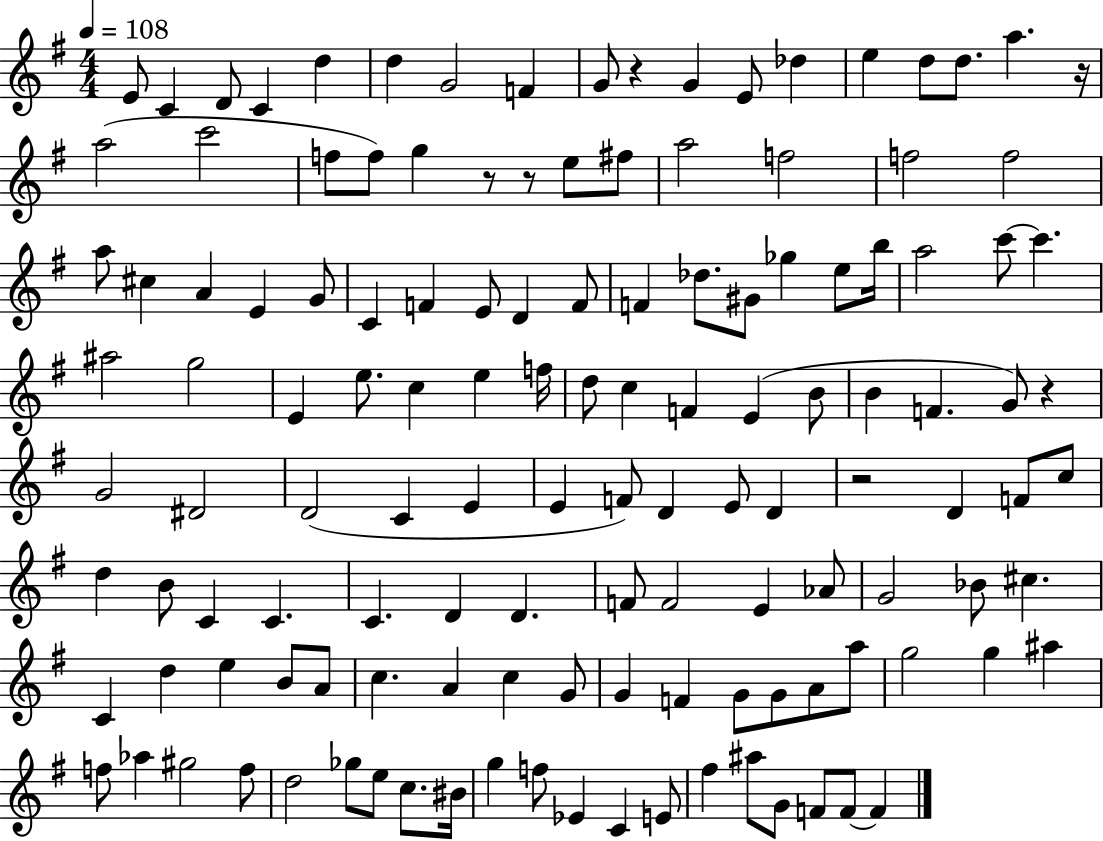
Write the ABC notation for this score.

X:1
T:
M:4/4
L:1/8
Q:1/4=108
K:G
E C2 D C2 d2 | d2 G4 =F2 | G z2 G2 E _d2 | e2 d d3/2 a3 z/2 |
(a4 c'4 | =f =f) g2 z z e ^f | a4 =f4 | =f4 =f4 |
a ^c2 A2 E2 G | C2 =F2 E D2 =F | =F2 _d3/2 ^G _g2 e b/2 | a4 c'- c'3 |
^a4 g4 | E2 e3/2 c2 e2 =f/2 | d c2 =F2 (E2 B | B2 =F3 G) z2 |
G4 ^D4 | (D4 C2 E2 | E2 =F) D2 E D2 | z4 D2 =F c |
d2 B C2 C3 | C3 D2 D3 | =F =F4 E2 _A | G4 _B ^c3 |
C2 d2 e2 B A | c3 A2 c2 G | G2 =F2 G G A a | g4 g2 ^a2 |
=f _a2 ^g4 =f | d4 _g e c3/2 ^B/2 | g2 =f _E2 C2 =E | f2 ^a G =F =F- =F2 |]